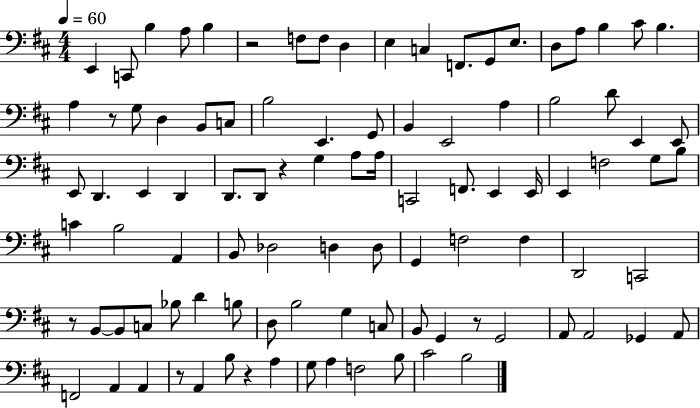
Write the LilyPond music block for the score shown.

{
  \clef bass
  \numericTimeSignature
  \time 4/4
  \key d \major
  \tempo 4 = 60
  e,4 c,8 b4 a8 b4 | r2 f8 f8 d4 | e4 c4 f,8. g,8 e8. | d8 a8 b4 cis'8 b4. | \break a4 r8 g8 d4 b,8 c8 | b2 e,4. g,8 | b,4 e,2 a4 | b2 d'8 e,4 e,8 | \break e,8 d,4. e,4 d,4 | d,8. d,8 r4 g4 a8 a16 | c,2 f,8. e,4 e,16 | e,4 f2 g8 b8 | \break c'4 b2 a,4 | b,8 des2 d4 d8 | g,4 f2 f4 | d,2 c,2 | \break r8 b,8~ b,8 c8 bes8 d'4 b8 | d8 b2 g4 c8 | b,8 g,4 r8 g,2 | a,8 a,2 ges,4 a,8 | \break f,2 a,4 a,4 | r8 a,4 b8 r4 a4 | g8 a4 f2 b8 | cis'2 b2 | \break \bar "|."
}